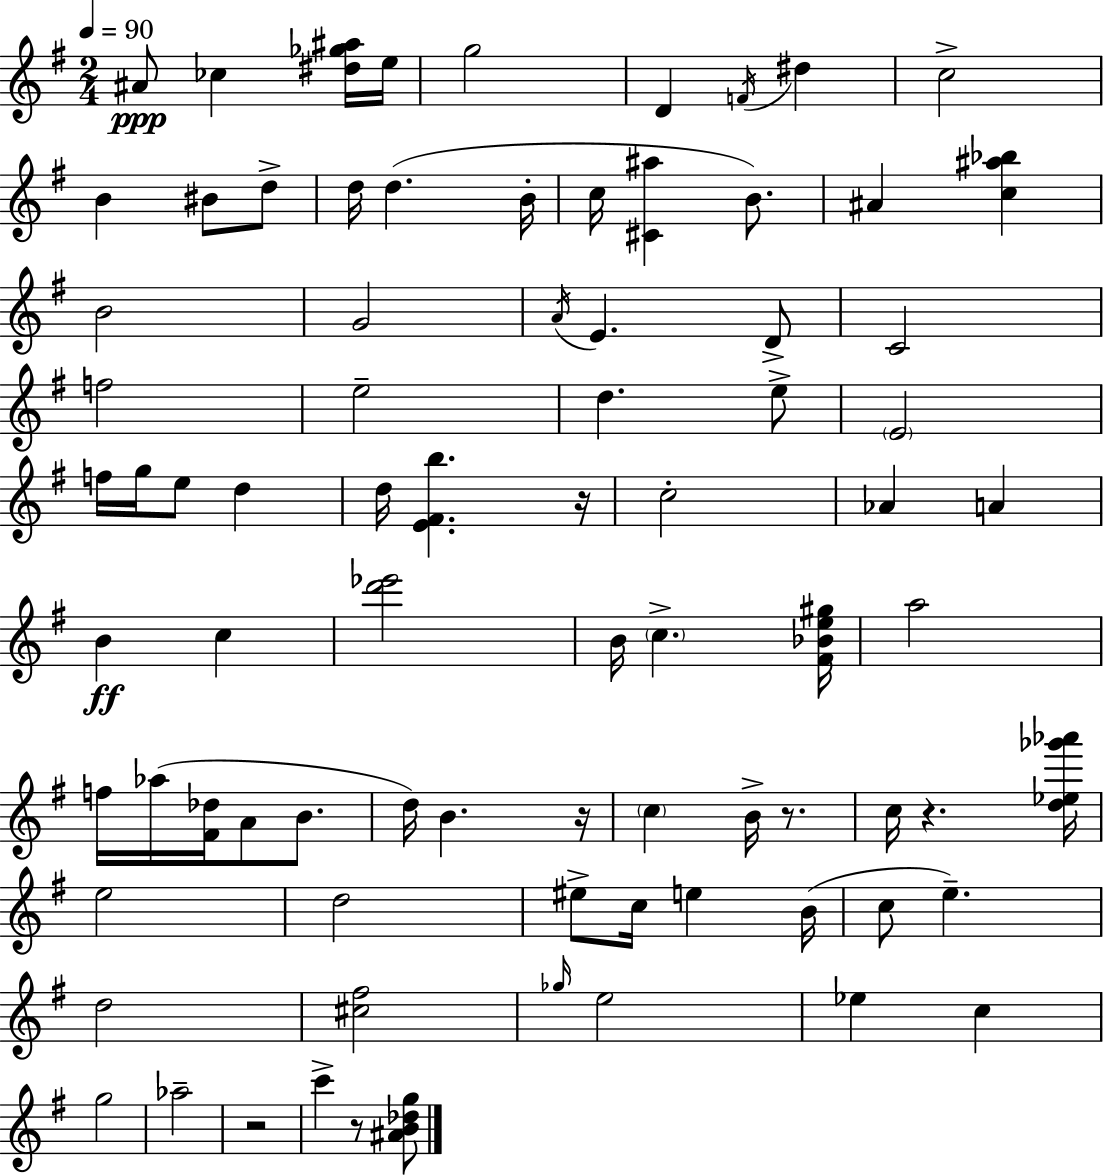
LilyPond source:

{
  \clef treble
  \numericTimeSignature
  \time 2/4
  \key e \minor
  \tempo 4 = 90
  ais'8\ppp ces''4 <dis'' ges'' ais''>16 e''16 | g''2 | d'4 \acciaccatura { f'16 } dis''4 | c''2-> | \break b'4 bis'8 d''8-> | d''16 d''4.( b'16-. | c''16 <cis' ais''>4 b'8.) | ais'4 <c'' ais'' bes''>4 | \break b'2 | g'2 | \acciaccatura { a'16 } e'4. d'8-> | c'2 | \break f''2 | e''2-- | d''4. e''8-> | \parenthesize e'2 | \break f''16 g''16 e''8 d''4 | d''16 <e' fis' b''>4. r16 | c''2-. | aes'4 a'4 | \break b'4\ff c''4 | <d''' ees'''>2 | b'16 \parenthesize c''4.-> <fis' bes' e'' gis''>16 | a''2 | \break f''16 aes''16( <fis' des''>16 a'8 b'8. | d''16) b'4. r16 | \parenthesize c''4 b'16-> r8. | c''16 r4. <d'' ees'' ges''' aes'''>16 | \break e''2 | d''2 | eis''8-> c''16 e''4 b'16( | c''8 e''4.--) | \break d''2 | <cis'' fis''>2 | \grace { ges''16 } e''2 | ees''4 c''4 | \break g''2 | aes''2-- | r2 | c'''4-> r8 <ais' b' des'' g''>8 | \break \bar "|."
}